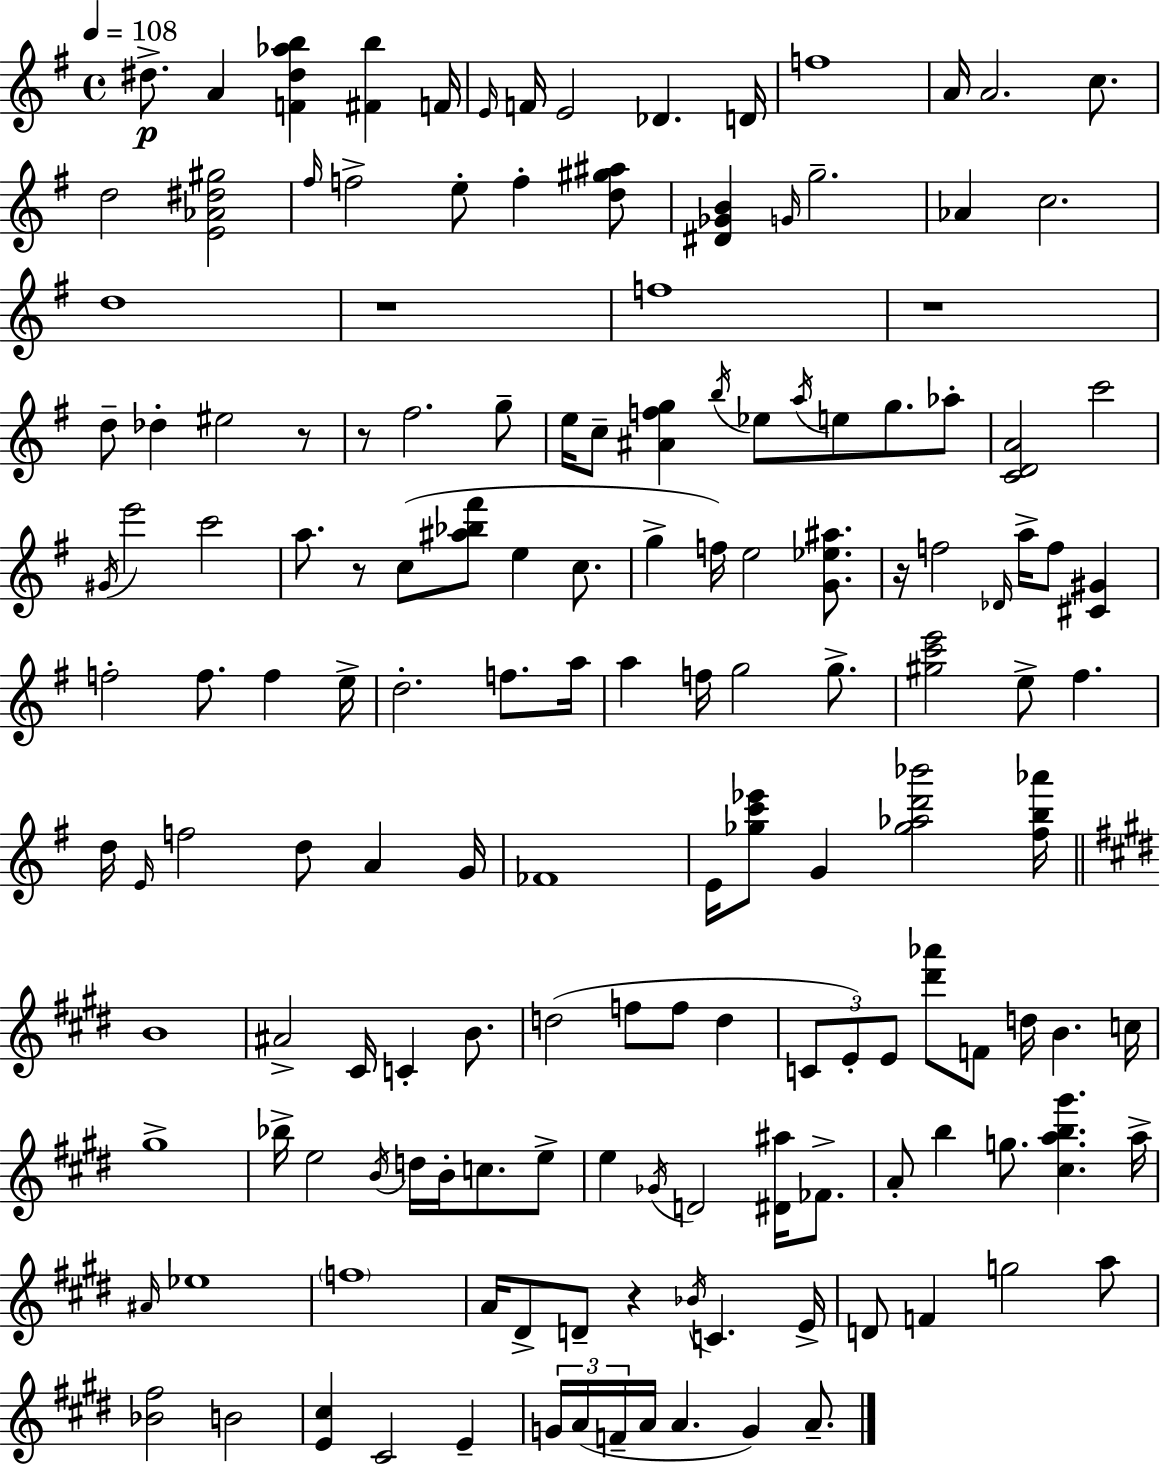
{
  \clef treble
  \time 4/4
  \defaultTimeSignature
  \key g \major
  \tempo 4 = 108
  dis''8.->\p a'4 <f' dis'' aes'' b''>4 <fis' b''>4 f'16 | \grace { e'16 } f'16 e'2 des'4. d'16 | f''1 | a'16 a'2. c''8. | \break d''2 <e' aes' dis'' gis''>2 | \grace { fis''16 } f''2-> e''8-. f''4-. <d'' gis'' ais''>8 | <dis' ges' b'>4 \grace { g'16 } g''2.-- | aes'4 c''2. | \break d''1 | r1 | f''1 | r1 | \break d''8-- des''4-. eis''2 r8 | r8 fis''2. g''8-- | e''16 c''8-- <ais' f'' g''>4 \acciaccatura { b''16 } ees''8 \acciaccatura { a''16 } e''8 g''8. aes''8-. | <c' d' a'>2 c'''2 | \break \acciaccatura { gis'16 } e'''2 c'''2 | a''8. r8 c''8( <ais'' bes'' fis'''>8 e''4 c''8. | g''4-> f''16) e''2 <g' ees'' ais''>8. | r16 f''2 \grace { des'16 } a''16-> f''8 <cis' gis'>4 | \break f''2-. f''8. f''4 e''16-> | d''2.-. f''8. a''16 | a''4 f''16 g''2 g''8.-> | <gis'' c''' e'''>2 e''8-> fis''4. | \break d''16 \grace { e'16 } f''2 d''8 a'4 g'16 | fes'1 | e'16 <ges'' c''' ees'''>8 g'4 <ges'' aes'' d''' bes'''>2 <fis'' b'' aes'''>16 | \bar "||" \break \key e \major b'1 | ais'2-> cis'16 c'4-. b'8. | d''2( f''8 f''8 d''4 | \tuplet 3/2 { c'8 e'8-.) e'8 } <dis''' aes'''>8 f'8 d''16 b'4. c''16 | \break gis''1-> | bes''16-> e''2 \acciaccatura { b'16 } d''16 b'16-. c''8. e''8-> | e''4 \acciaccatura { ges'16 } d'2 <dis' ais''>16 fes'8.-> | a'8-. b''4 g''8. <cis'' a'' b'' gis'''>4. a''16-> | \break \grace { ais'16 } ees''1 | \parenthesize f''1 | a'16 dis'8-> d'8-- r4 \acciaccatura { bes'16 } c'4. e'16-> | d'8 f'4 g''2 a''8 | \break <bes' fis''>2 b'2 | <e' cis''>4 cis'2 e'4-- | \tuplet 3/2 { g'16 a'16( f'16-- } a'16 a'4. g'4) a'8.-- | \bar "|."
}